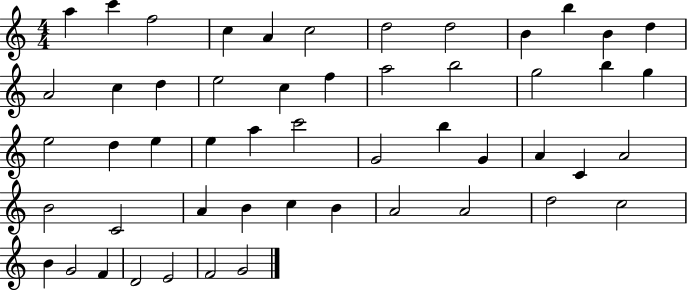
{
  \clef treble
  \numericTimeSignature
  \time 4/4
  \key c \major
  a''4 c'''4 f''2 | c''4 a'4 c''2 | d''2 d''2 | b'4 b''4 b'4 d''4 | \break a'2 c''4 d''4 | e''2 c''4 f''4 | a''2 b''2 | g''2 b''4 g''4 | \break e''2 d''4 e''4 | e''4 a''4 c'''2 | g'2 b''4 g'4 | a'4 c'4 a'2 | \break b'2 c'2 | a'4 b'4 c''4 b'4 | a'2 a'2 | d''2 c''2 | \break b'4 g'2 f'4 | d'2 e'2 | f'2 g'2 | \bar "|."
}